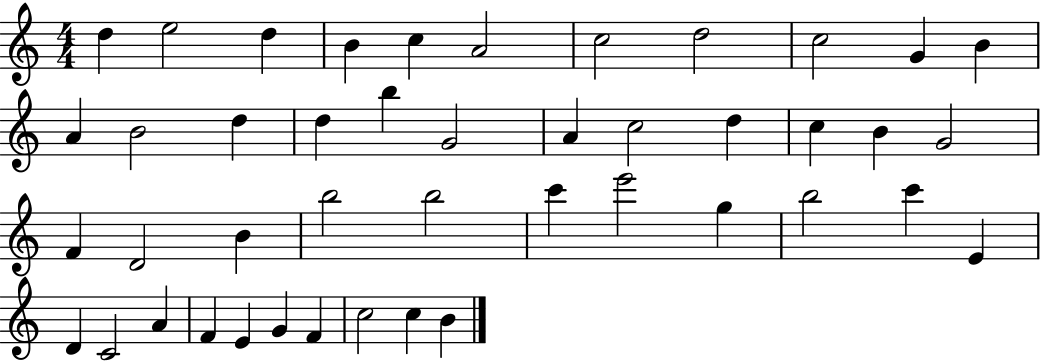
X:1
T:
M:4/4
L:1/8
K:C
d2 e4 d2 | B2 c2 A4 | c4 d4 | c4 G2 B2 |
A2 B4 d2 | d2 b2 G4 | A2 c4 d2 | c2 B2 G4 |
F2 D4 B2 | b4 b4 | c'2 e'4 g2 | b4 c'2 E2 |
D2 C4 A2 | F2 E2 G2 F2 | c4 c2 B2 |]